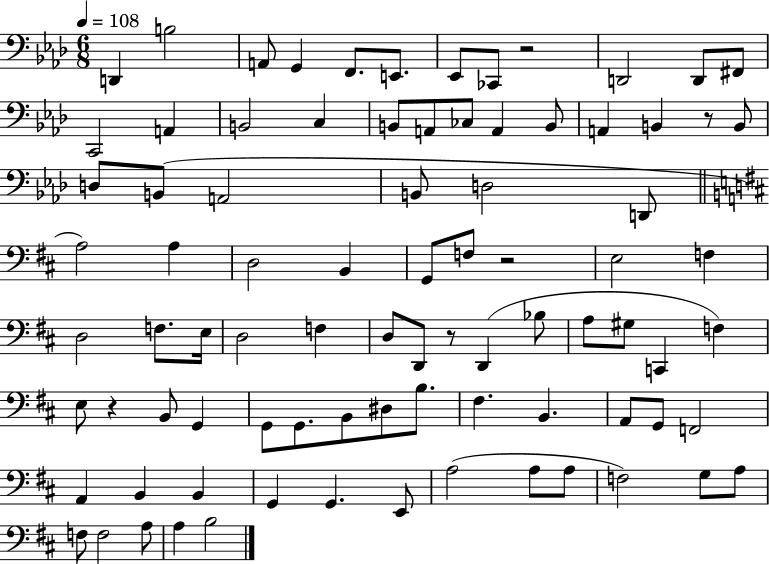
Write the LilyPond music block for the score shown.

{
  \clef bass
  \numericTimeSignature
  \time 6/8
  \key aes \major
  \tempo 4 = 108
  d,4 b2 | a,8 g,4 f,8. e,8. | ees,8 ces,8 r2 | d,2 d,8 fis,8 | \break c,2 a,4 | b,2 c4 | b,8 a,8 ces8 a,4 b,8 | a,4 b,4 r8 b,8 | \break d8 b,8( a,2 | b,8 d2 d,8 | \bar "||" \break \key d \major a2) a4 | d2 b,4 | g,8 f8 r2 | e2 f4 | \break d2 f8. e16 | d2 f4 | d8 d,8 r8 d,4( bes8 | a8 gis8 c,4 f4) | \break e8 r4 b,8 g,4 | g,8 g,8. b,8 dis8 b8. | fis4. b,4. | a,8 g,8 f,2 | \break a,4 b,4 b,4 | g,4 g,4. e,8 | a2( a8 a8 | f2) g8 a8 | \break f8 f2 a8 | a4 b2 | \bar "|."
}